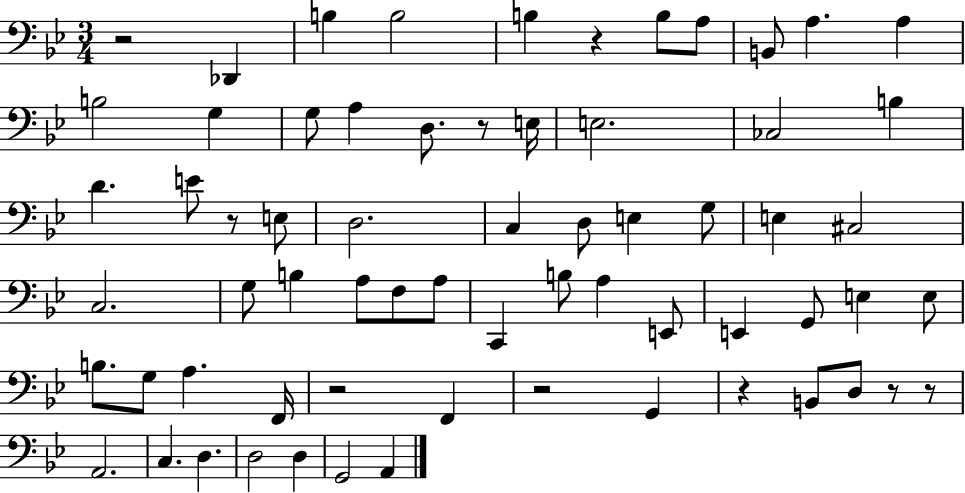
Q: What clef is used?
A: bass